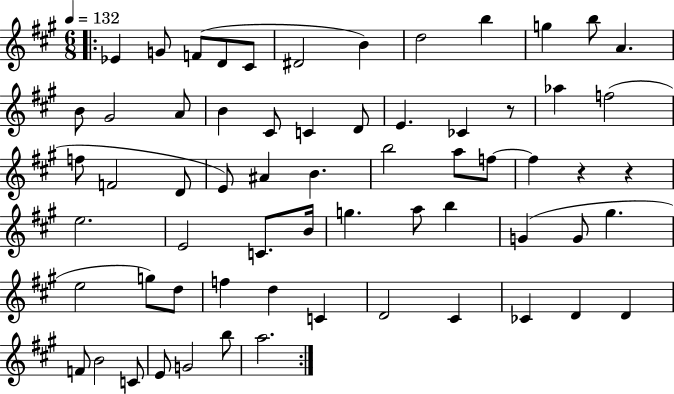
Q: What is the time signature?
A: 6/8